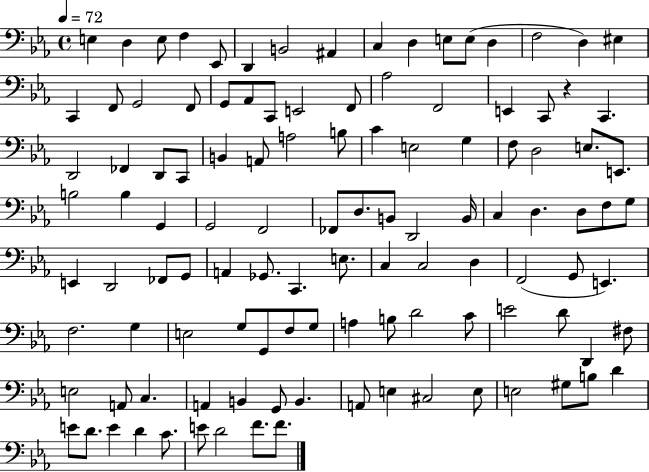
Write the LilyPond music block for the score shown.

{
  \clef bass
  \time 4/4
  \defaultTimeSignature
  \key ees \major
  \tempo 4 = 72
  e4 d4 e8 f4 ees,8 | d,4 b,2 ais,4 | c4 d4 e8 e8( d4 | f2 d4) eis4 | \break c,4 f,8 g,2 f,8 | g,8 aes,8 c,8 e,2 f,8 | aes2 f,2 | e,4 c,8 r4 c,4. | \break d,2 fes,4 d,8 c,8 | b,4 a,8 a2 b8 | c'4 e2 g4 | f8 d2 e8. e,8. | \break b2 b4 g,4 | g,2 f,2 | fes,8 d8. b,8 d,2 b,16 | c4 d4. d8 f8 g8 | \break e,4 d,2 fes,8 g,8 | a,4 ges,8. c,4. e8. | c4 c2 d4 | f,2( g,8 e,4.) | \break f2. g4 | e2 g8 g,8 f8 g8 | a4 b8 d'2 c'8 | e'2 d'8 d,4 fis8 | \break e2 a,8 c4. | a,4 b,4 g,8 b,4. | a,8 e4 cis2 e8 | e2 gis8 b8 d'4 | \break e'8 d'8. e'4 d'4 c'8. | e'8 d'2 f'8. f'8. | \bar "|."
}